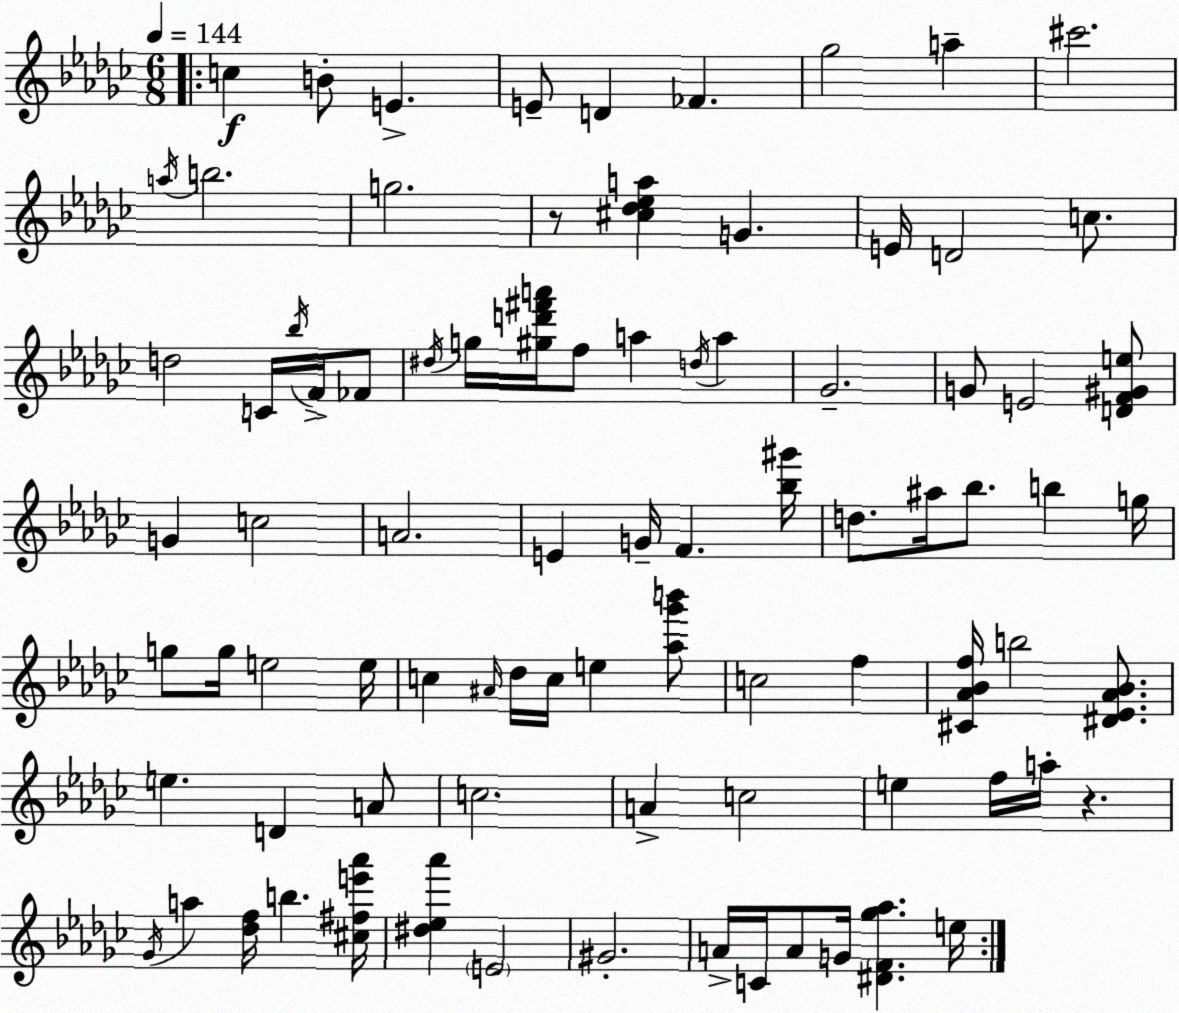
X:1
T:
M:6/8
L:1/8
Q:1/4=144
K:Ebm
|: !f!=c2 .=B !accent!=E3 | !tenuto!=E =D2 _F3 | g4 !tenuto!=a2 | ^c'6 |
{/=a/2} =b6 | =g6 | z [^cde=a]2 =G3 | =E/2 =D4 =c3/2 |
=d4 =C/2 {/b/2} !accent!F/2 _F | {/^d/2} =g/2 [^g=d'^f'=a']/2 =f =a2 {/=d/2} =a2 | !tenuto!G6 | =G =E4 [=DF^G=e] |
=G2 =c4 | =A6 | =E2 !tenuto!=G/2 F3 [b^g']/2 | =d3/2 ^a/2 b3/2 =b2 =g/2 |
=g =g/2 =e4 =e/2 | =c2 {^A/2} d/2 =c/2 =e2 [_ag'=b'] | =c4 f2 | [^CABf]/2 =b4 [^DEA_B]3/2 |
=e3 =D2 =A | =c6 | !accent!=A2 =c4 | =e2 f/2 .=a/2 z3 |
{/G/2} =a2 [df]/2 =b3 [^c^f=e'_a']/2 | [^dea']2 =E4 | .^G6 | !accent!=A/2 =C/2 =A =G/2 [^DF_g_a]3 =e/2 :|